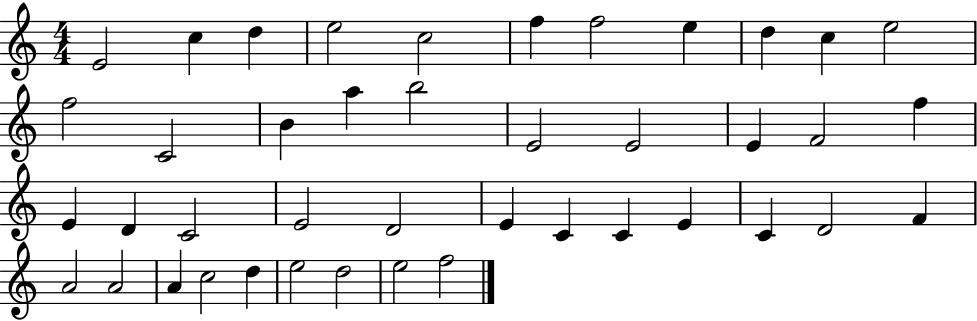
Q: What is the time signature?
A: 4/4